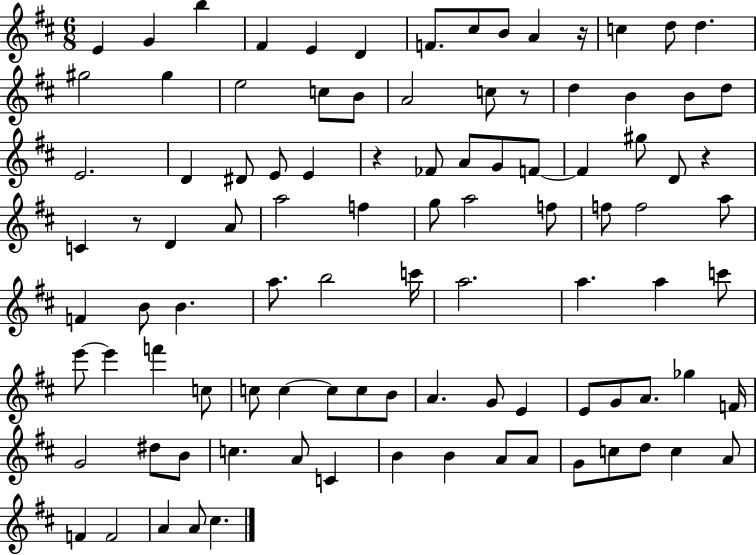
X:1
T:
M:6/8
L:1/8
K:D
E2 G2 b2 | F2 E2 D2 | =F3/2 c B A2 z/2 | =c2 d d3 |
^g4 ^g2 | e4 =c B | A4 =c z | d2 B2 B d |
E6 | D2 ^D E E2 | z2 _F A G =F- | =F2 ^g D z2 |
=C2 z D2 A | a4 =f2 | g a4 =f | =f =f4 a |
=F2 B B3 | a3/2 b4 =c'/2 | a6 | a3 a2 =c' |
e'- e'2 =f'2 =c | =c =c2- =c =c B | A3 G E2 | E G A3/2 _g2 =F/2 |
G4 ^d B | =c3 A =C2 | B2 B2 A A | G =c d =c2 A |
=F2 =F4 | A2 A c3 |]